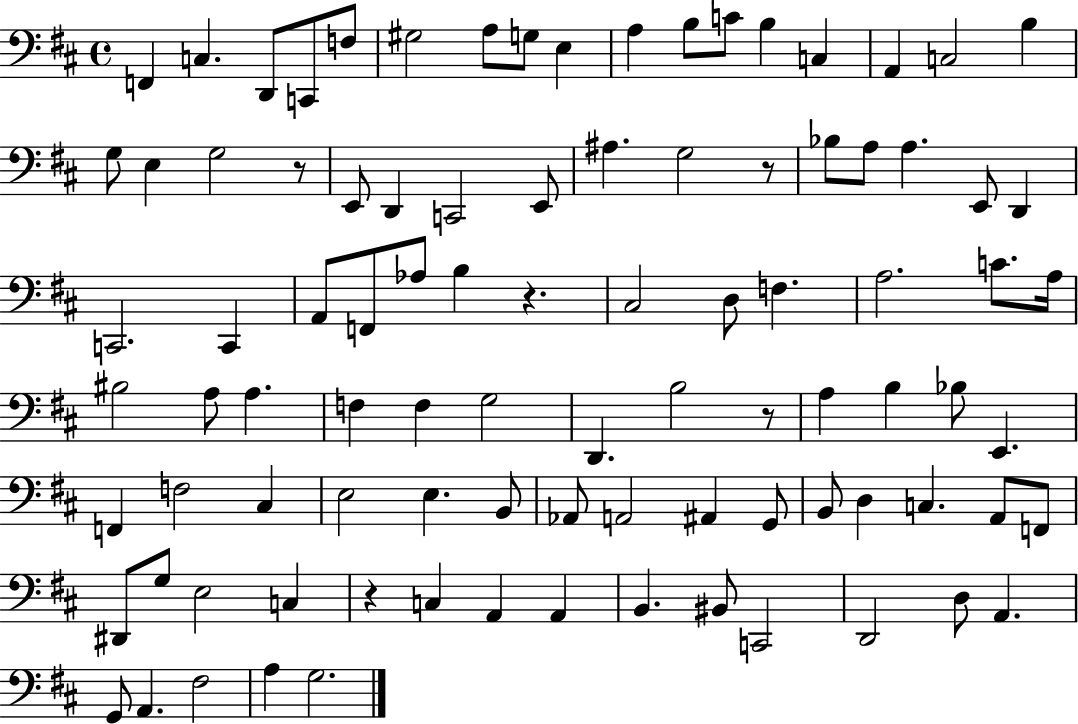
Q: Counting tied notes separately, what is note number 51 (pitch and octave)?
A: B3